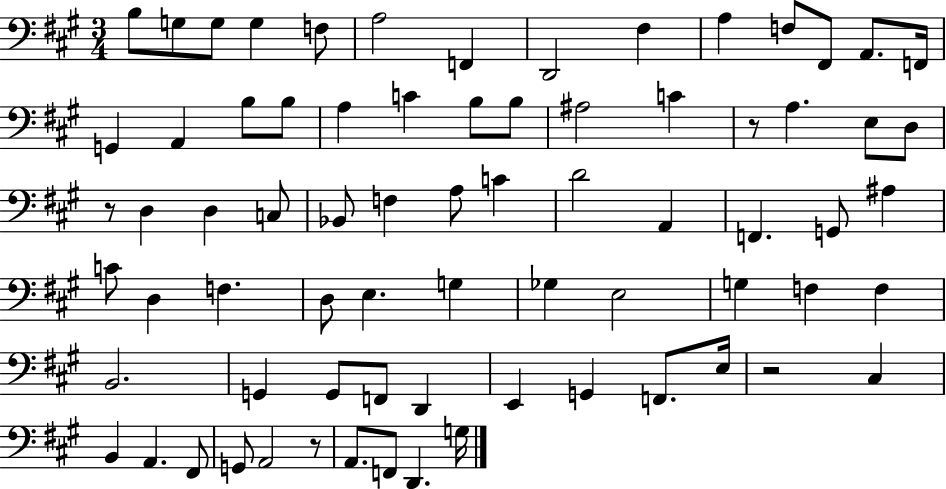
B3/e G3/e G3/e G3/q F3/e A3/h F2/q D2/h F#3/q A3/q F3/e F#2/e A2/e. F2/s G2/q A2/q B3/e B3/e A3/q C4/q B3/e B3/e A#3/h C4/q R/e A3/q. E3/e D3/e R/e D3/q D3/q C3/e Bb2/e F3/q A3/e C4/q D4/h A2/q F2/q. G2/e A#3/q C4/e D3/q F3/q. D3/e E3/q. G3/q Gb3/q E3/h G3/q F3/q F3/q B2/h. G2/q G2/e F2/e D2/q E2/q G2/q F2/e. E3/s R/h C#3/q B2/q A2/q. F#2/e G2/e A2/h R/e A2/e. F2/e D2/q. G3/s